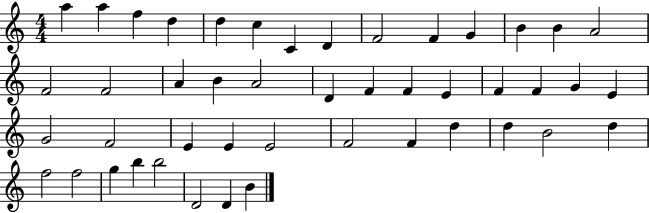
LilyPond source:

{
  \clef treble
  \numericTimeSignature
  \time 4/4
  \key c \major
  a''4 a''4 f''4 d''4 | d''4 c''4 c'4 d'4 | f'2 f'4 g'4 | b'4 b'4 a'2 | \break f'2 f'2 | a'4 b'4 a'2 | d'4 f'4 f'4 e'4 | f'4 f'4 g'4 e'4 | \break g'2 f'2 | e'4 e'4 e'2 | f'2 f'4 d''4 | d''4 b'2 d''4 | \break f''2 f''2 | g''4 b''4 b''2 | d'2 d'4 b'4 | \bar "|."
}